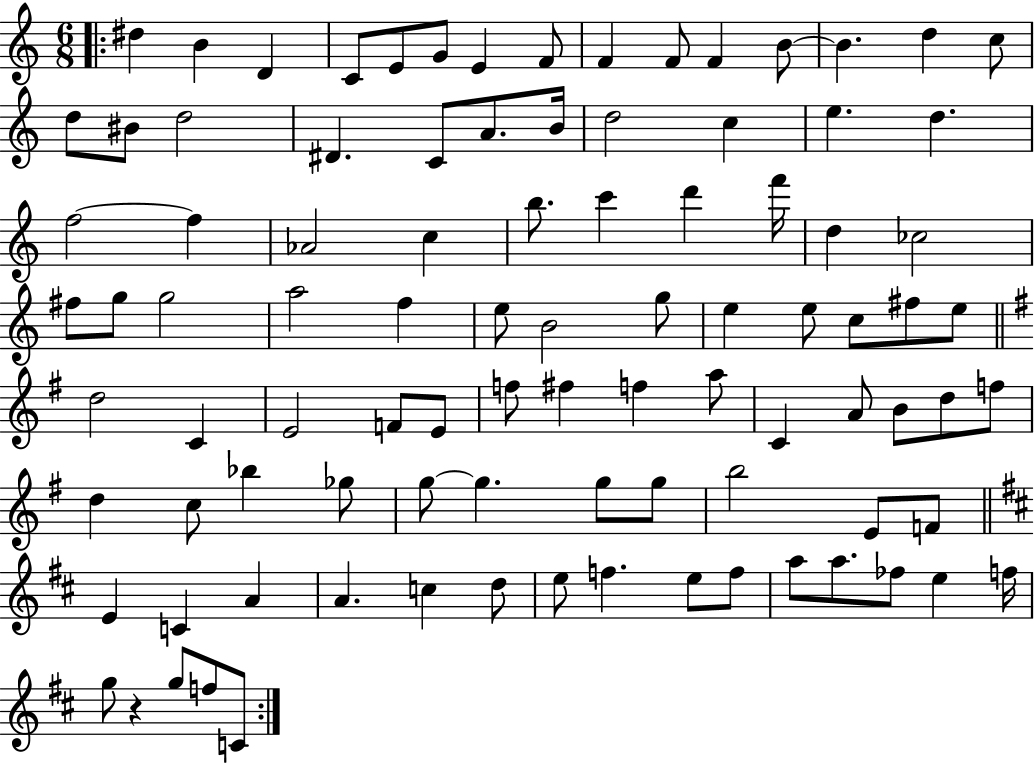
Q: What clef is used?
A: treble